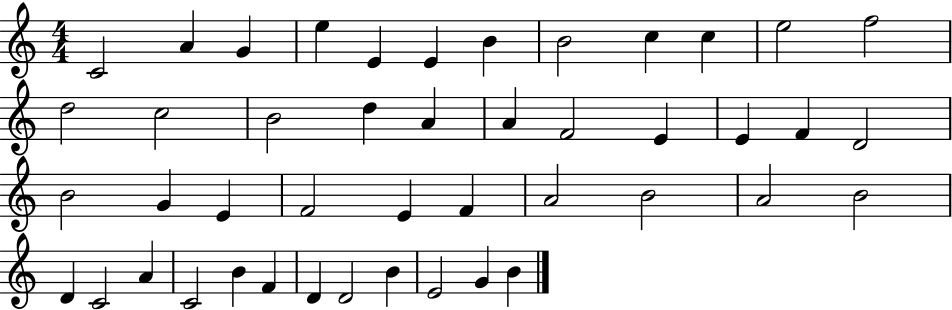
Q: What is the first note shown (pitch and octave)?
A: C4